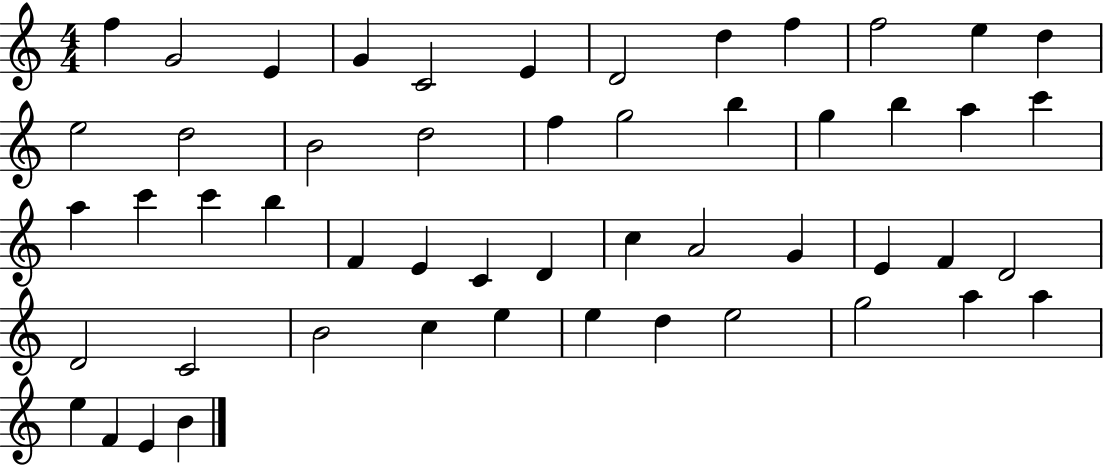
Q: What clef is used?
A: treble